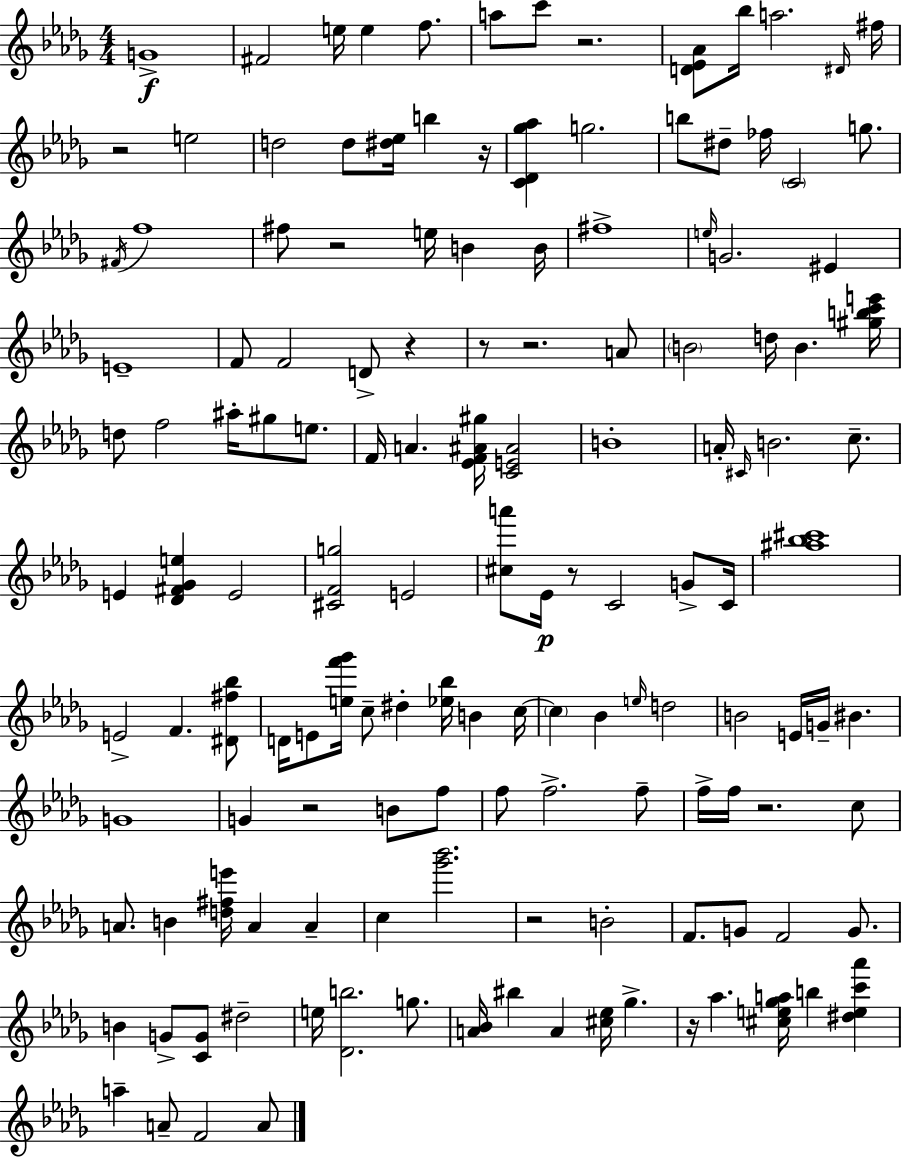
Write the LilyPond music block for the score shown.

{
  \clef treble
  \numericTimeSignature
  \time 4/4
  \key bes \minor
  g'1->\f | fis'2 e''16 e''4 f''8. | a''8 c'''8 r2. | <d' ees' aes'>8 bes''16 a''2. \grace { dis'16 } fis''16 | \break r2 e''2 | d''2 d''8 <dis'' ees''>16 b''4 r16 | <c' des' ges'' aes''>4 g''2. | b''8 dis''8-- fes''16 \parenthesize c'2 g''8. | \break \acciaccatura { fis'16 } f''1 | fis''8 r2 e''16 b'4 b'16 | fis''1-> | \grace { e''16 } g'2. eis'4 | \break e'1-- | f'8 f'2 d'8-> r4 | r8 r2. a'8 | \parenthesize b'2 d''16 b'4. <gis'' b'' c''' e'''>16 | \break d''8 f''2 ais''16-. gis''8 e''8. | f'16 a'4. <ees' f' ais' gis''>16 <c' e' ais'>2 | b'1-. | a'16-. \grace { cis'16 } b'2. c''8.-- | \break e'4 <des' fis' ges' e''>4 e'2 | <cis' f' g''>2 e'2 | <cis'' a'''>8 ees'16\p r8 c'2 g'8-> c'16 | <ais'' bes'' cis'''>1 | \break e'2-> f'4. <dis' fis'' bes''>8 | d'16 e'8 <e'' f''' ges'''>16 c''8-- dis''4-. <ees'' bes''>16 b'4 c''16~ | \parenthesize c''4 bes'4 \grace { e''16 } d''2 | b'2 e'16 g'16-- bis'4. | \break g'1 | g'4 r2 b'8 f''8 | f''8 f''2.-> f''8-- | f''16-> f''16 r2. c''8 | \break a'8. b'4 <d'' fis'' e'''>16 a'4 a'4-- | c''4 <ges''' bes'''>2. | r2 b'2-. | f'8. g'8 f'2 g'8. | \break b'4 g'8-> <c' g'>8 dis''2-- | e''16 <des' b''>2. g''8. | <a' bes'>16 bis''4 a'4 <cis'' ees''>16 ges''4.-> | r16 aes''4. <cis'' e'' ges'' a''>16 b''4 <dis'' e'' c''' aes'''>4 | \break a''4-- a'8-- f'2 a'8 | \bar "|."
}